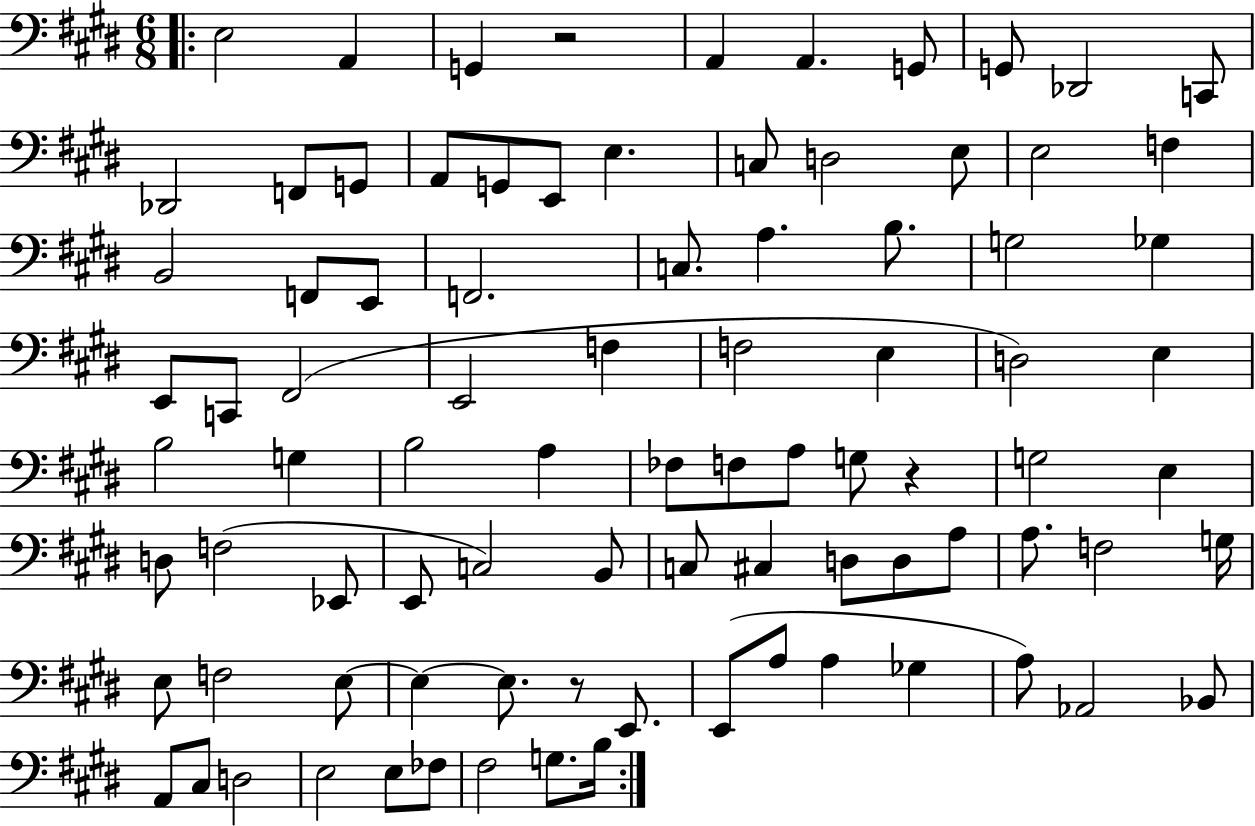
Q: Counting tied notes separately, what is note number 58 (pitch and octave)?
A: D3